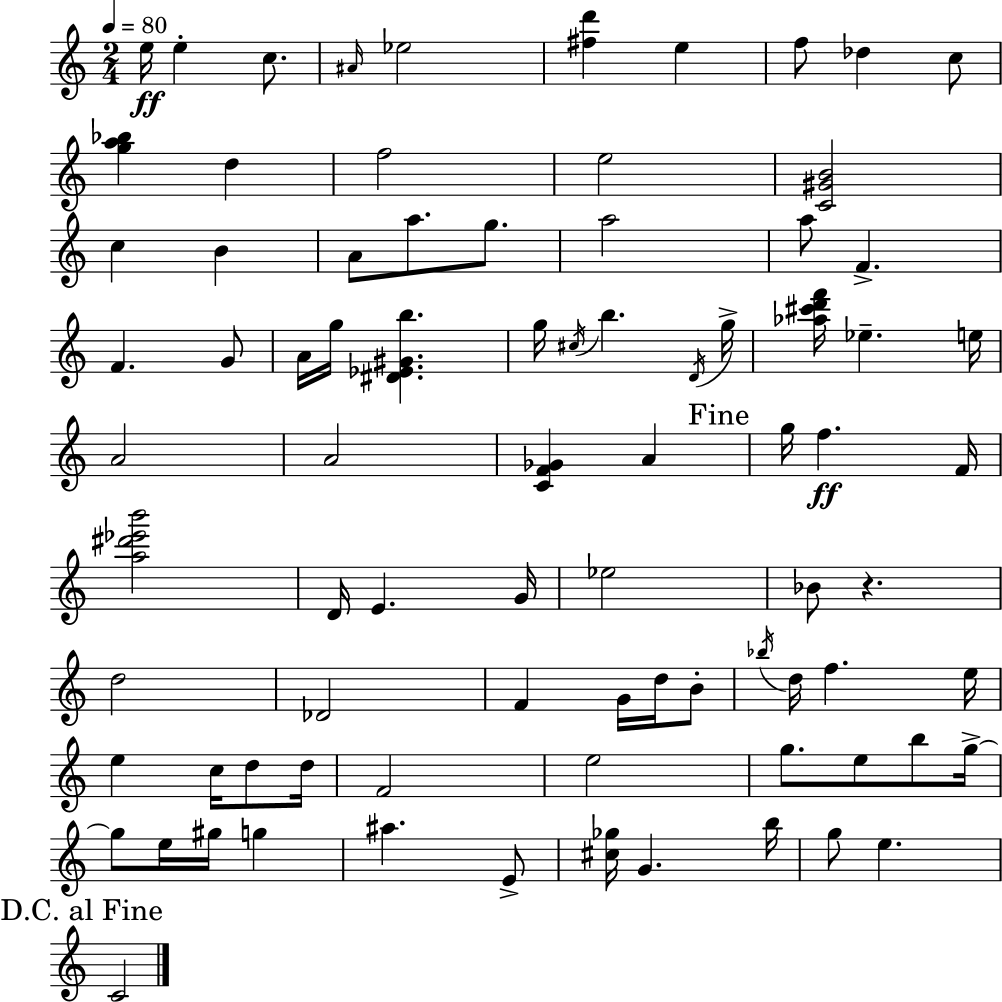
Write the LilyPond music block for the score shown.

{
  \clef treble
  \numericTimeSignature
  \time 2/4
  \key a \minor
  \tempo 4 = 80
  e''16\ff e''4-. c''8. | \grace { ais'16 } ees''2 | <fis'' d'''>4 e''4 | f''8 des''4 c''8 | \break <g'' a'' bes''>4 d''4 | f''2 | e''2 | <c' gis' b'>2 | \break c''4 b'4 | a'8 a''8. g''8. | a''2 | a''8 f'4.-> | \break f'4. g'8 | a'16 g''16 <dis' ees' gis' b''>4. | g''16 \acciaccatura { cis''16 } b''4. \acciaccatura { d'16 } g''16-> | <aes'' cis''' d''' f'''>16 ees''4.-- e''16 | \break a'2 | a'2 | <c' f' ges'>4 a'4 | \once \override Score.RehearsalMark.break-visibility = #begin-of-line-invisible \once \override Score.RehearsalMark.self-alignment-X = #RIGHT \mark "Fine" g''16 f''4.\ff f'16 | \break <a'' dis''' ees''' b'''>2 | d'16 e'4. g'16 | ees''2 | bes'8 r4. | \break d''2 | des'2 | f'4 g'16 d''16 b'8-. | \acciaccatura { bes''16 } d''16 f''4. e''16 | \break e''4 c''16 d''8 d''16 | f'2 | e''2 | g''8. e''8 b''8 g''16->~ | \break g''8 e''16 gis''16 g''4 | ais''4. e'8-> | <cis'' ges''>16 g'4. b''16 | g''8 e''4. | \break c'2 | \once \override Score.RehearsalMark.break-visibility = #begin-of-line-invisible \once \override Score.RehearsalMark.self-alignment-X = #RIGHT \mark "D.C. al Fine" \bar "|."
}